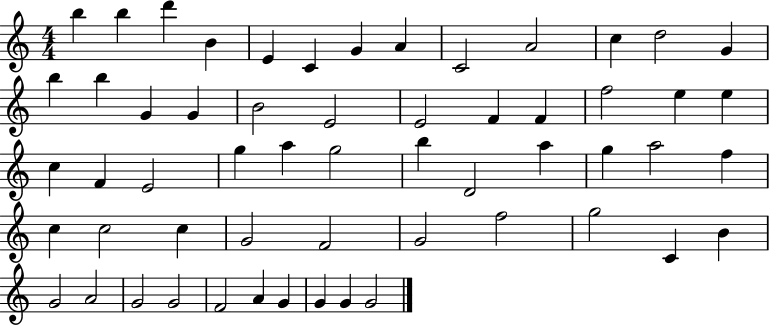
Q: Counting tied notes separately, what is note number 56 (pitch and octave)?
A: G4